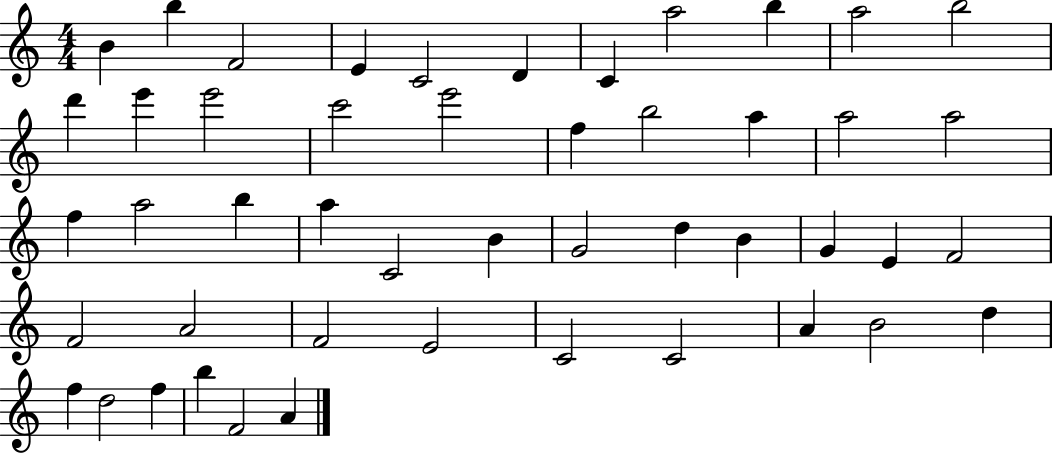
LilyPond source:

{
  \clef treble
  \numericTimeSignature
  \time 4/4
  \key c \major
  b'4 b''4 f'2 | e'4 c'2 d'4 | c'4 a''2 b''4 | a''2 b''2 | \break d'''4 e'''4 e'''2 | c'''2 e'''2 | f''4 b''2 a''4 | a''2 a''2 | \break f''4 a''2 b''4 | a''4 c'2 b'4 | g'2 d''4 b'4 | g'4 e'4 f'2 | \break f'2 a'2 | f'2 e'2 | c'2 c'2 | a'4 b'2 d''4 | \break f''4 d''2 f''4 | b''4 f'2 a'4 | \bar "|."
}